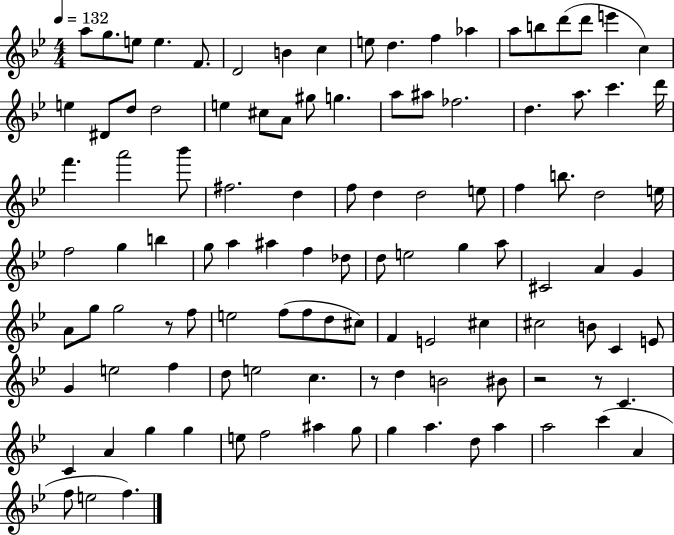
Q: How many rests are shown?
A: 4